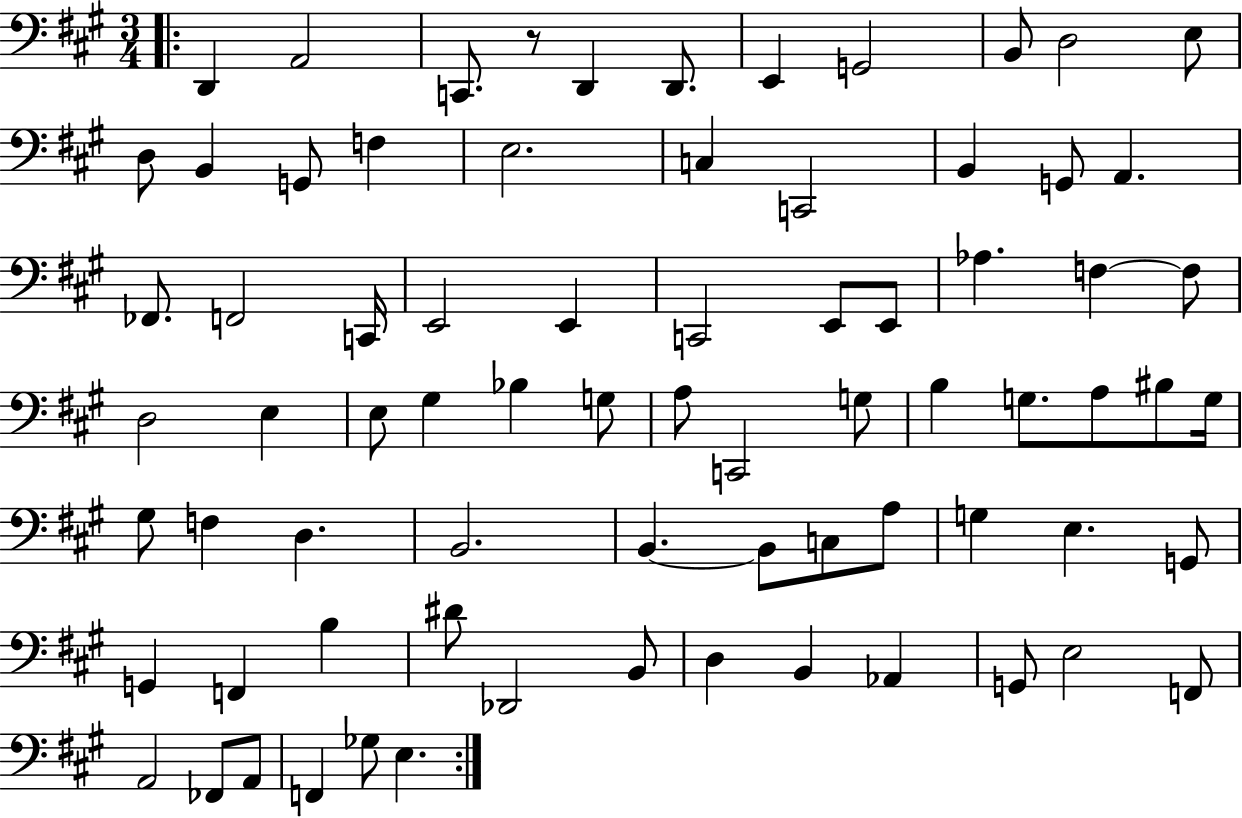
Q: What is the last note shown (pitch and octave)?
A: E3